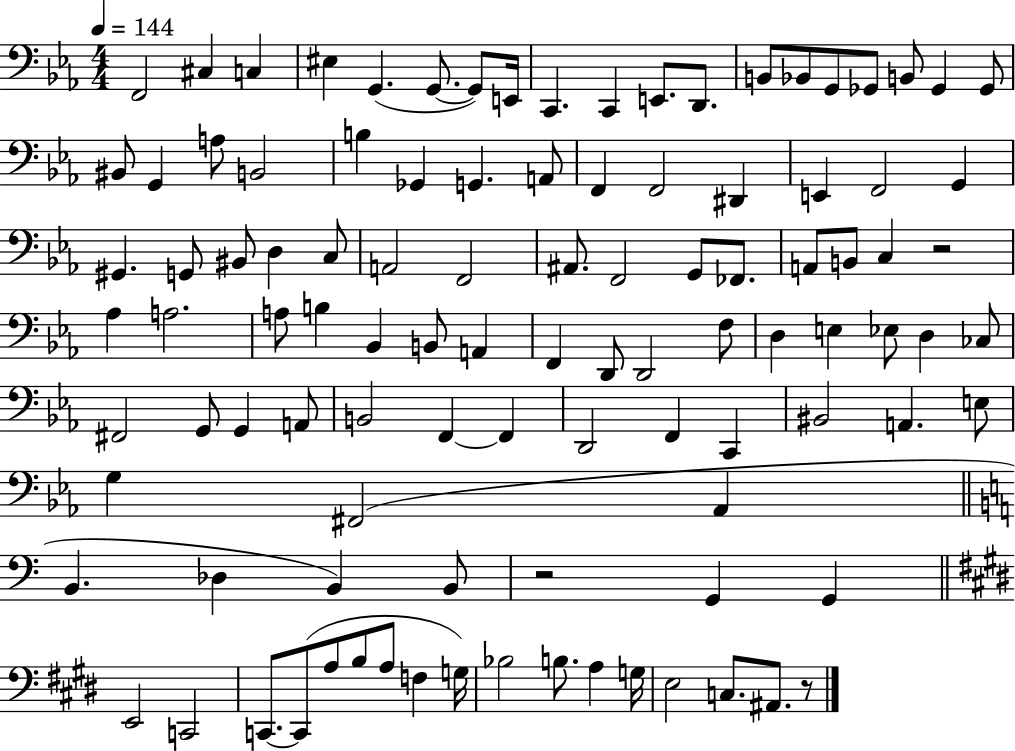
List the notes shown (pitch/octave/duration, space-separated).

F2/h C#3/q C3/q E#3/q G2/q. G2/e. G2/e E2/s C2/q. C2/q E2/e. D2/e. B2/e Bb2/e G2/e Gb2/e B2/e Gb2/q Gb2/e B#2/e G2/q A3/e B2/h B3/q Gb2/q G2/q. A2/e F2/q F2/h D#2/q E2/q F2/h G2/q G#2/q. G2/e B#2/e D3/q C3/e A2/h F2/h A#2/e. F2/h G2/e Fb2/e. A2/e B2/e C3/q R/h Ab3/q A3/h. A3/e B3/q Bb2/q B2/e A2/q F2/q D2/e D2/h F3/e D3/q E3/q Eb3/e D3/q Cb3/e F#2/h G2/e G2/q A2/e B2/h F2/q F2/q D2/h F2/q C2/q B#2/h A2/q. E3/e G3/q F#2/h Ab2/q B2/q. Db3/q B2/q B2/e R/h G2/q G2/q E2/h C2/h C2/e. C2/e A3/e B3/e A3/e F3/q G3/s Bb3/h B3/e. A3/q G3/s E3/h C3/e. A#2/e. R/e